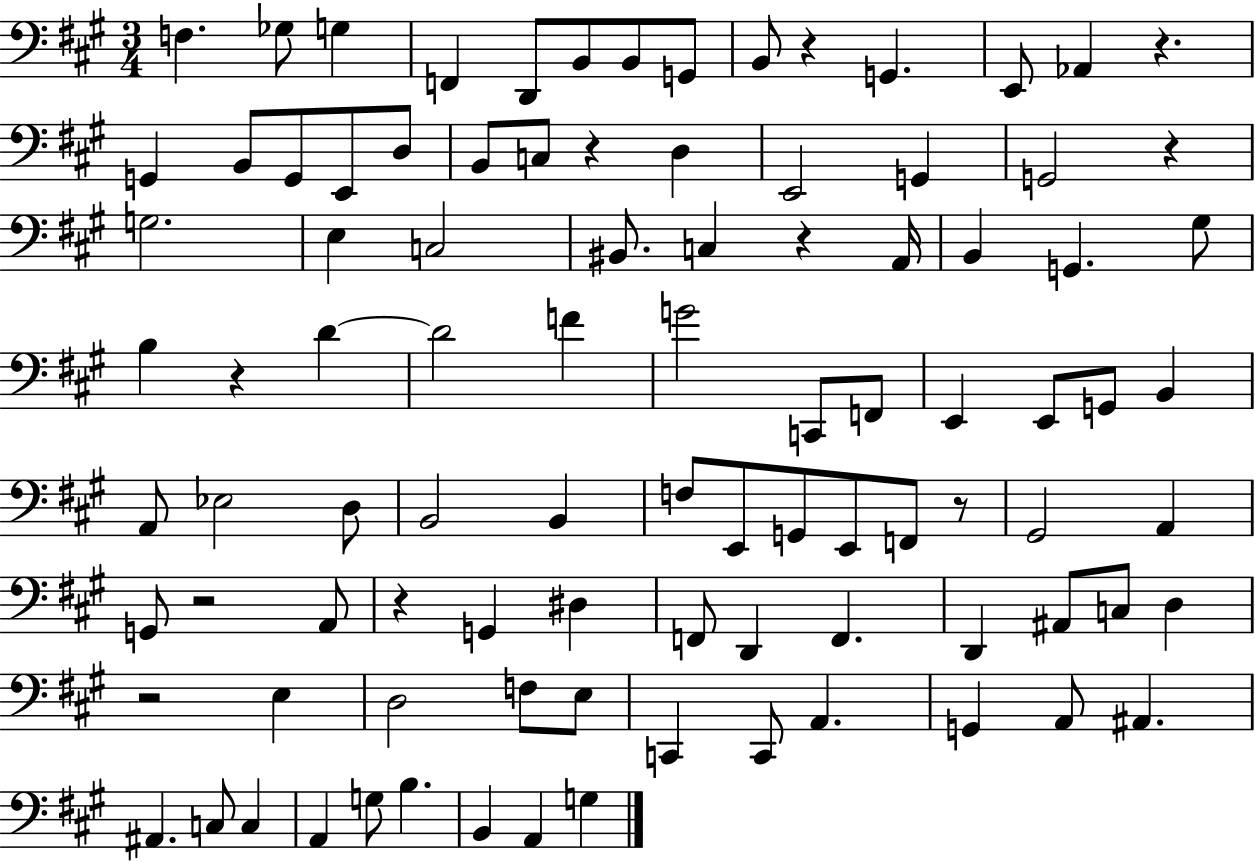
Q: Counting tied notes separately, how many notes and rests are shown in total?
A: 95